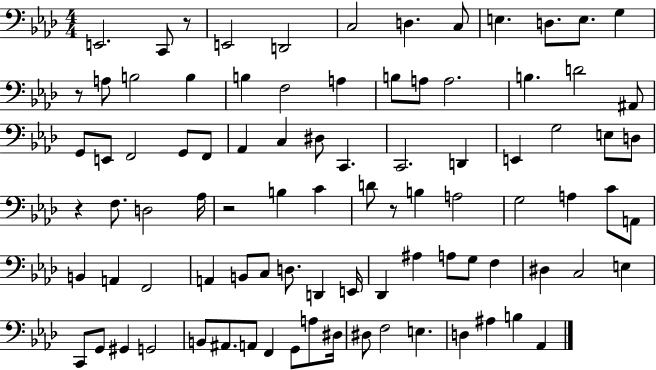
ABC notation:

X:1
T:
M:4/4
L:1/8
K:Ab clef=bass
=E,,6 C,, z | =E,,4 =D,,4 | C,4 =D,3 C, | =E,3 =D,3/2 =E,3/2 G,2 |
z =A, =B,4 =B,2 | =B,2 F,4 =A,2 | =B, =A, =A,6 | =B,3 =D4 ^A,, |
G,, =E,, F,,4 G,, F,, | A,,2 C,2 ^D, C,,3 | C,,6 =D,,2 | =E,,2 G,4 =E, =D, |
z2 F,3/2 =D,4 A,/2 | z4 =B,2 C2 | =D z =B,2 =A,4 | G,4 =A,2 C =A,, |
=B,,2 =A,,2 F,,4 | =A,,2 =B,, C, =D,3/2 =D,,2 =E,,/2 | D,,2 ^A,2 =A, G, F,2 | ^D,2 C,4 =E,2 |
C,, G,, ^G,,2 =G,,4 | =B,, ^A,,3/2 =A,, F,,2 G,, =A, ^D,/2 | ^D, F,4 =E,3 | =D,2 ^A,2 =B,2 _A,,2 |]